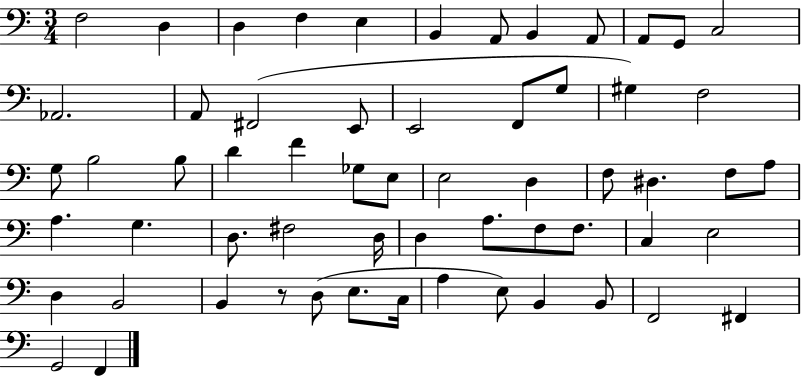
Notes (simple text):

F3/h D3/q D3/q F3/q E3/q B2/q A2/e B2/q A2/e A2/e G2/e C3/h Ab2/h. A2/e F#2/h E2/e E2/h F2/e G3/e G#3/q F3/h G3/e B3/h B3/e D4/q F4/q Gb3/e E3/e E3/h D3/q F3/e D#3/q. F3/e A3/e A3/q. G3/q. D3/e. F#3/h D3/s D3/q A3/e. F3/e F3/e. C3/q E3/h D3/q B2/h B2/q R/e D3/e E3/e. C3/s A3/q E3/e B2/q B2/e F2/h F#2/q G2/h F2/q